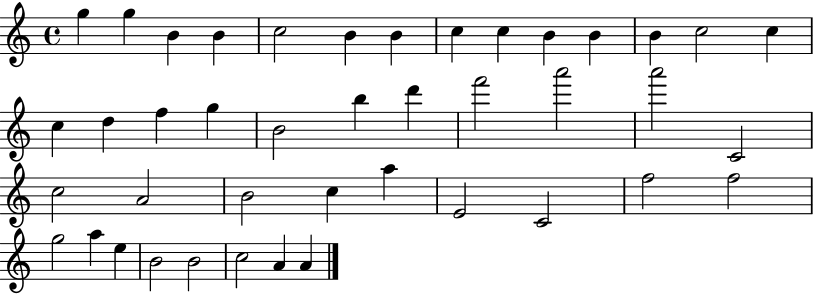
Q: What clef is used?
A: treble